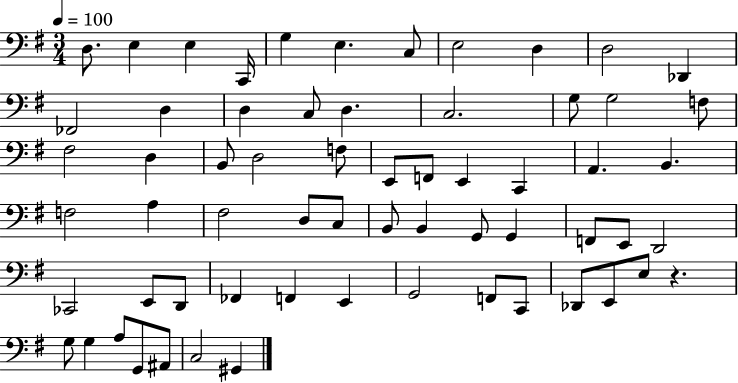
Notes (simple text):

D3/e. E3/q E3/q C2/s G3/q E3/q. C3/e E3/h D3/q D3/h Db2/q Fb2/h D3/q D3/q C3/e D3/q. C3/h. G3/e G3/h F3/e F#3/h D3/q B2/e D3/h F3/e E2/e F2/e E2/q C2/q A2/q. B2/q. F3/h A3/q F#3/h D3/e C3/e B2/e B2/q G2/e G2/q F2/e E2/e D2/h Cb2/h E2/e D2/e Fb2/q F2/q E2/q G2/h F2/e C2/e Db2/e E2/e E3/e R/q. G3/e G3/q A3/e G2/e A#2/e C3/h G#2/q